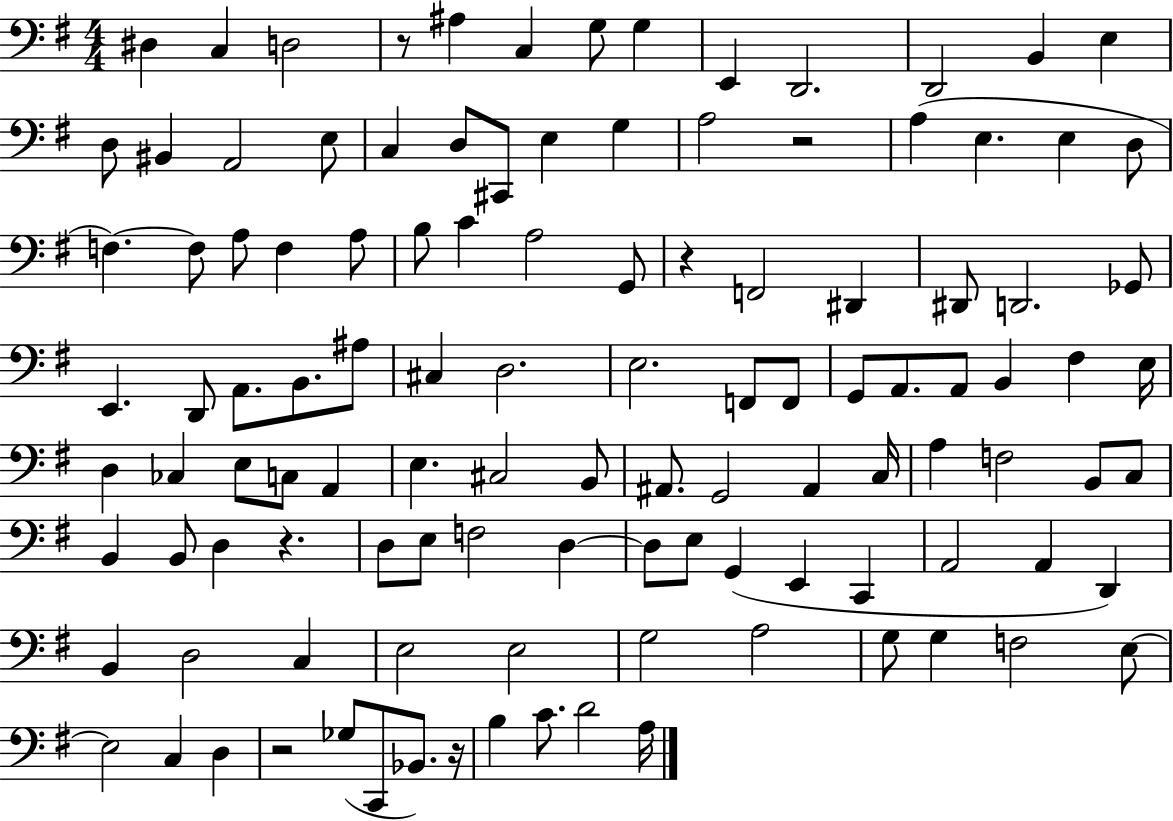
X:1
T:
M:4/4
L:1/8
K:G clef=bass
^D,2 C,2 =D,4 | z ^A,2 C,2 G, G,2 | E,,2 D,,6 | D,,4 B,,2 E,2 |
D, ^B,,2 A,,4 E, | C,2 D, ^C,, E,2 G,2 | A,4 z4 | (A,2 E,3 E,2 D, |
=F,3-) =F, A, =F,2 A, | B, C2 A,4 G,, | z2 =F,,4 ^D,,2 | ^D,, =D,,6 _G,, |
E,,3 D,, A,,3/2 B,,3/2 ^A, | ^C,2 D,6 | E,6 =F,, =F,, | G,, A,,3/2 A,, B,,2 F,2 E,/2 |
D,2 _C,2 E, =C, A,,2 | E,3 ^C,4 B,, | ^A,,3/2 G,,4 ^A,,2 C,/2 | A,2 =F,4 B,, C, |
B,,2 B,, D,2 z3 | D, E, =F,4 D,2- | D, E, (G,,2 E,,2 C,,2 | A,,4 A,,2 D,,2) |
B,,2 D,4 C,2 | E,4 E,4 | G,4 A,4 | G, G,2 =F,4 E,- |
E,4 C,2 D,2 | z4 (_G, C,, _B,,3/2) z/2 | B,2 C3/2 D4 A,/2 |]